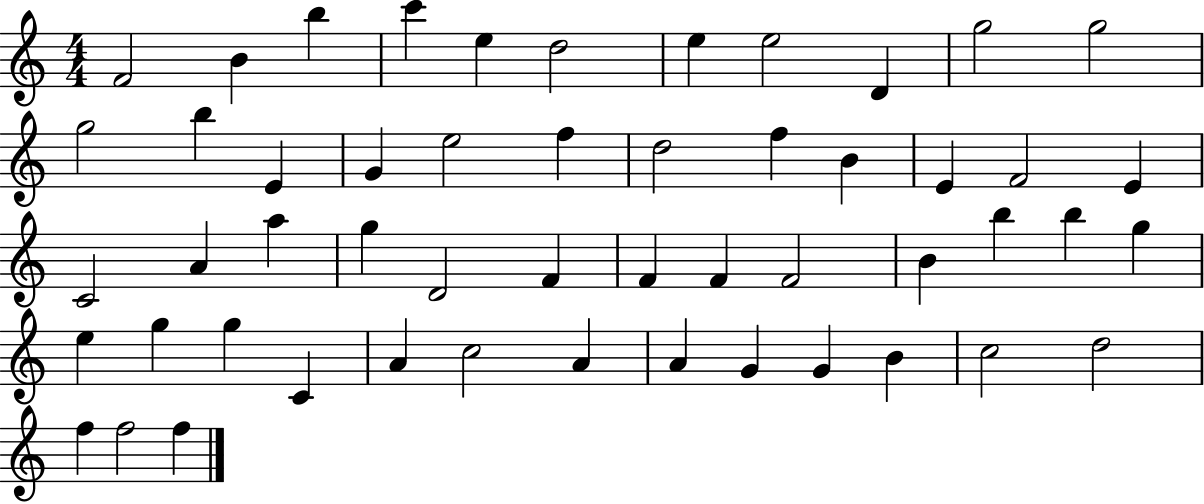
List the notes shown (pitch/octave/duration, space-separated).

F4/h B4/q B5/q C6/q E5/q D5/h E5/q E5/h D4/q G5/h G5/h G5/h B5/q E4/q G4/q E5/h F5/q D5/h F5/q B4/q E4/q F4/h E4/q C4/h A4/q A5/q G5/q D4/h F4/q F4/q F4/q F4/h B4/q B5/q B5/q G5/q E5/q G5/q G5/q C4/q A4/q C5/h A4/q A4/q G4/q G4/q B4/q C5/h D5/h F5/q F5/h F5/q